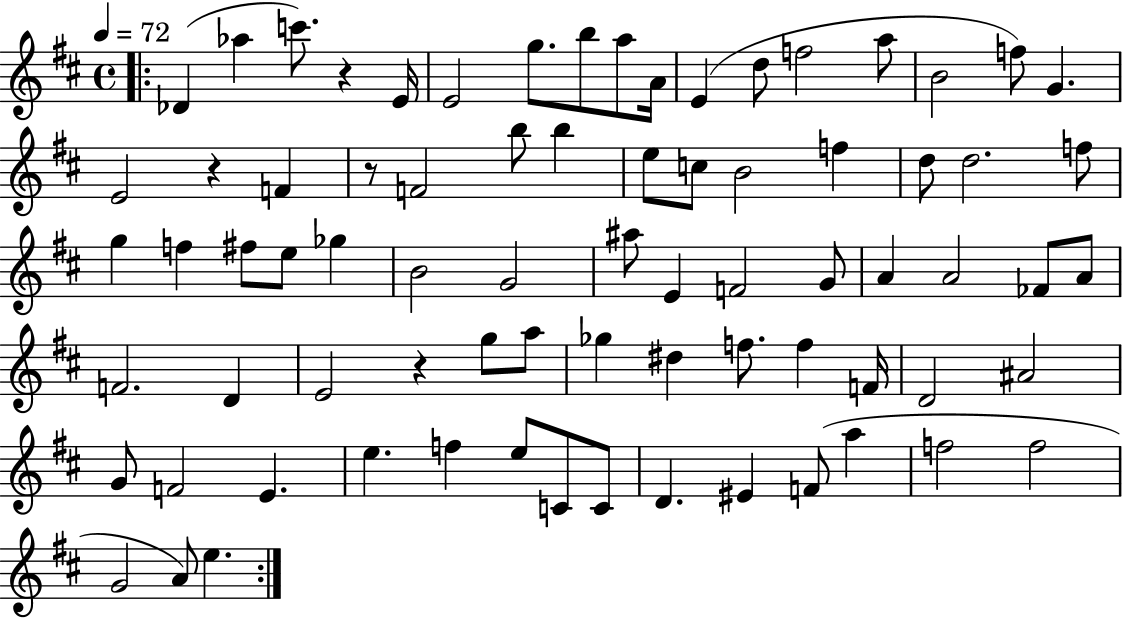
Db4/q Ab5/q C6/e. R/q E4/s E4/h G5/e. B5/e A5/e A4/s E4/q D5/e F5/h A5/e B4/h F5/e G4/q. E4/h R/q F4/q R/e F4/h B5/e B5/q E5/e C5/e B4/h F5/q D5/e D5/h. F5/e G5/q F5/q F#5/e E5/e Gb5/q B4/h G4/h A#5/e E4/q F4/h G4/e A4/q A4/h Fb4/e A4/e F4/h. D4/q E4/h R/q G5/e A5/e Gb5/q D#5/q F5/e. F5/q F4/s D4/h A#4/h G4/e F4/h E4/q. E5/q. F5/q E5/e C4/e C4/e D4/q. E#4/q F4/e A5/q F5/h F5/h G4/h A4/e E5/q.